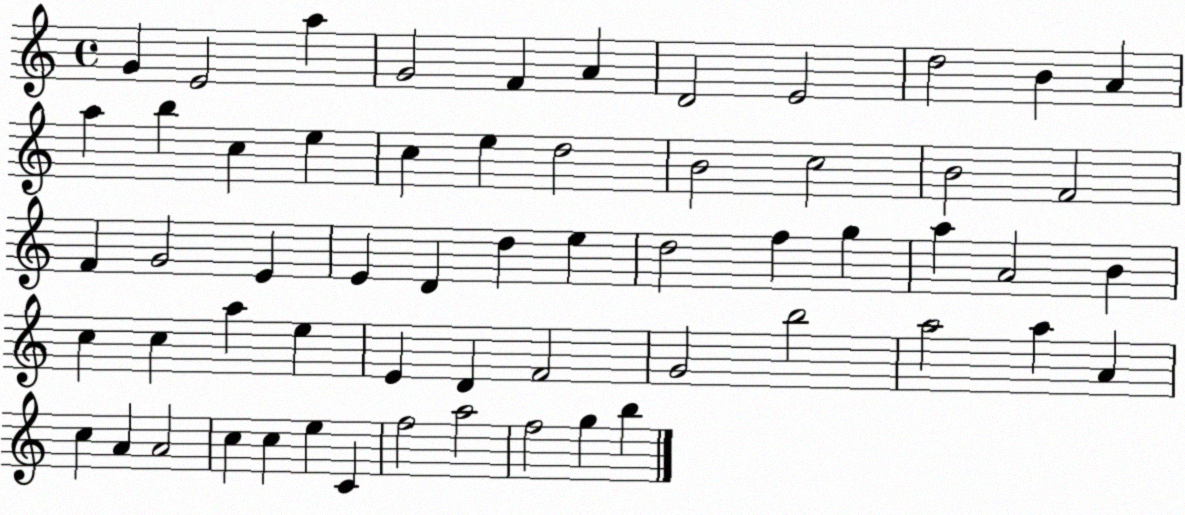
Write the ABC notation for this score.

X:1
T:
M:C
L:1/8
K:C
G2 E4 a2 | G4 F2 A2 | D4 E4 | d4 B2 A2 |
a2 b2 c2 e2 | c2 e2 d4 | B4 c4 | B4 F4 |
F2 G4 E2 | E2 D2 d2 e2 | d4 f2 g2 | a2 A4 B2 |
c2 c2 a2 e2 | E2 D2 F4 | G4 b4 | a4 a2 A2 |
c2 A2 A4 | c2 c2 e2 C2 | f4 a4 | f4 g2 b2 |]